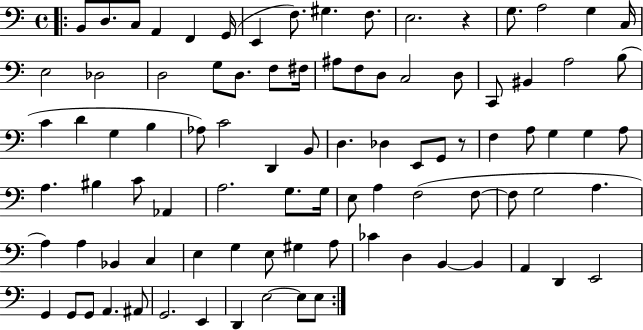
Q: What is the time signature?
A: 4/4